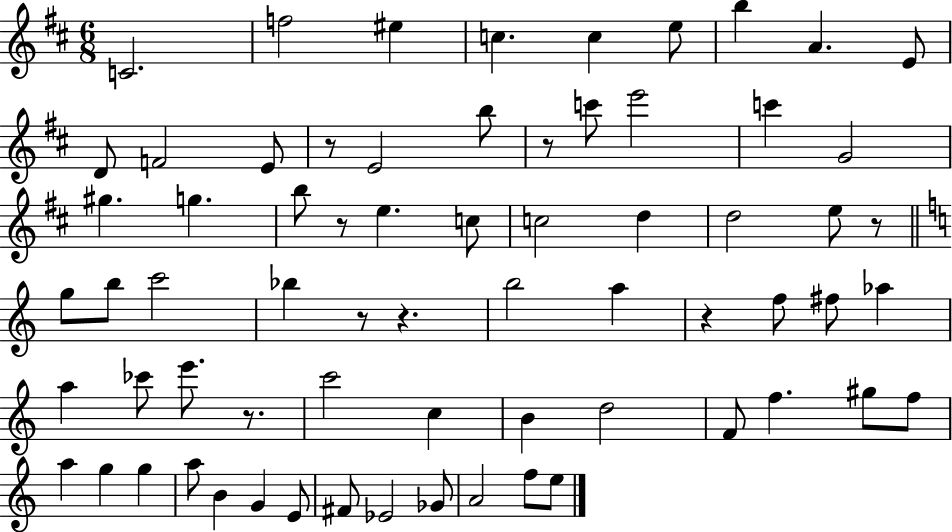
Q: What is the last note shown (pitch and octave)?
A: E5